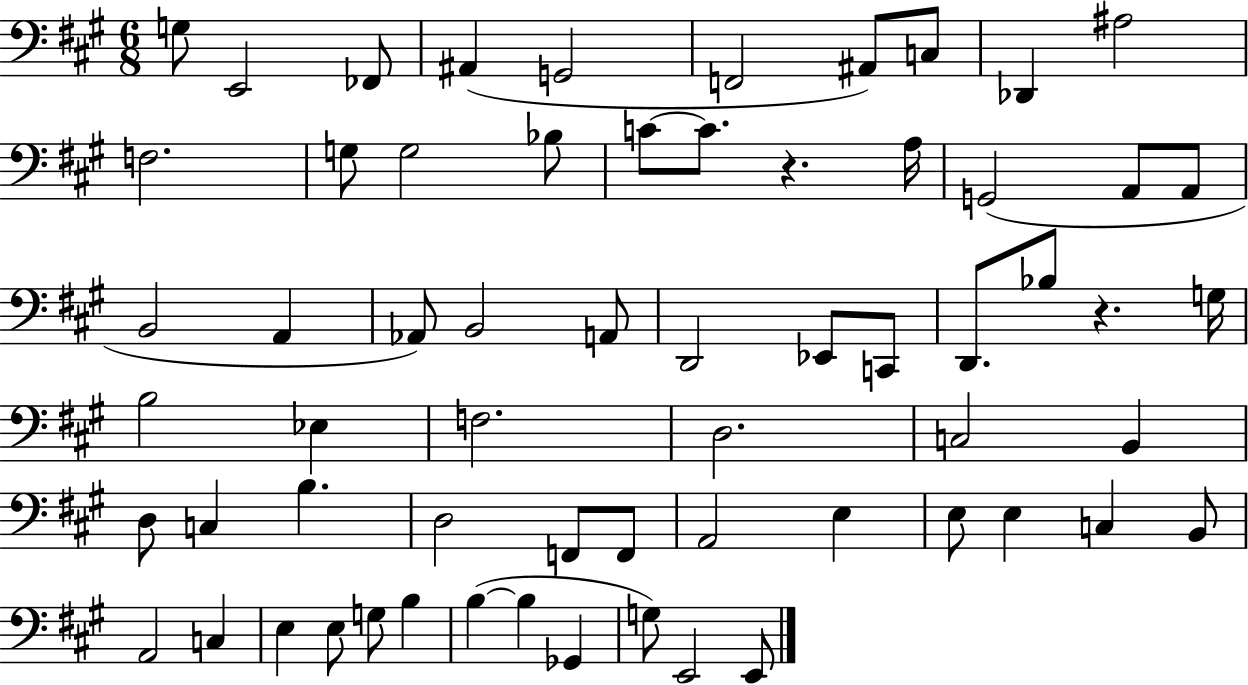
{
  \clef bass
  \numericTimeSignature
  \time 6/8
  \key a \major
  g8 e,2 fes,8 | ais,4( g,2 | f,2 ais,8) c8 | des,4 ais2 | \break f2. | g8 g2 bes8 | c'8~ c'8. r4. a16 | g,2( a,8 a,8 | \break b,2 a,4 | aes,8) b,2 a,8 | d,2 ees,8 c,8 | d,8. bes8 r4. g16 | \break b2 ees4 | f2. | d2. | c2 b,4 | \break d8 c4 b4. | d2 f,8 f,8 | a,2 e4 | e8 e4 c4 b,8 | \break a,2 c4 | e4 e8 g8 b4 | b4~( b4 ges,4 | g8) e,2 e,8 | \break \bar "|."
}